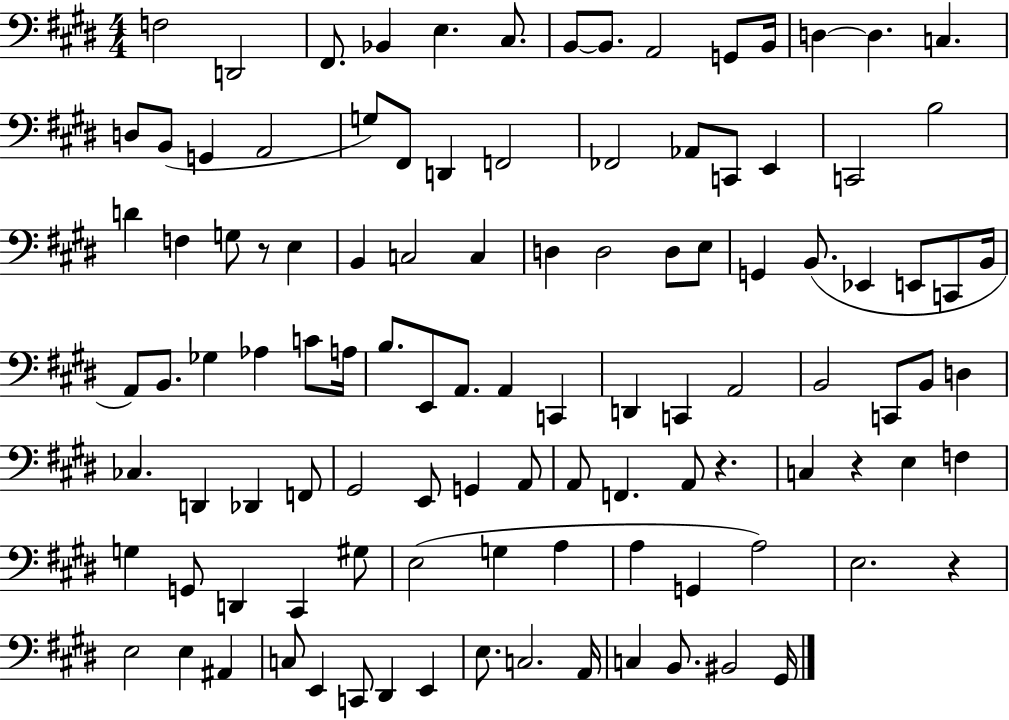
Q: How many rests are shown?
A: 4